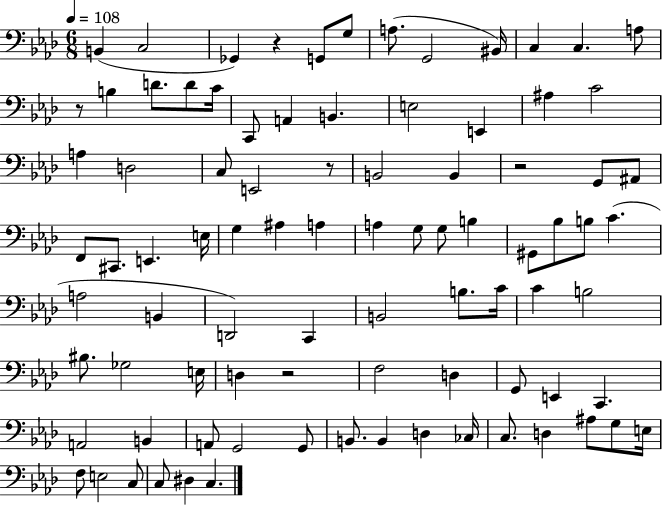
{
  \clef bass
  \numericTimeSignature
  \time 6/8
  \key aes \major
  \tempo 4 = 108
  b,4( c2 | ges,4) r4 g,8 g8 | a8.( g,2 bis,16) | c4 c4. a8 | \break r8 b4 d'8. d'8 c'16 | c,8 a,4 b,4. | e2 e,4 | ais4 c'2 | \break a4 d2 | c8 e,2 r8 | b,2 b,4 | r2 g,8 ais,8 | \break f,8 cis,8. e,4. e16 | g4 ais4 a4 | a4 g8 g8 b4 | gis,8 bes8 b8 c'4.( | \break a2 b,4 | d,2) c,4 | b,2 b8. c'16 | c'4 b2 | \break bis8. ges2 e16 | d4 r2 | f2 d4 | g,8 e,4 c,4. | \break a,2 b,4 | a,8 g,2 g,8 | b,8. b,4 d4 ces16 | c8. d4 ais8 g8 e16 | \break f8 e2 c8 | c8 dis4 c4. | \bar "|."
}